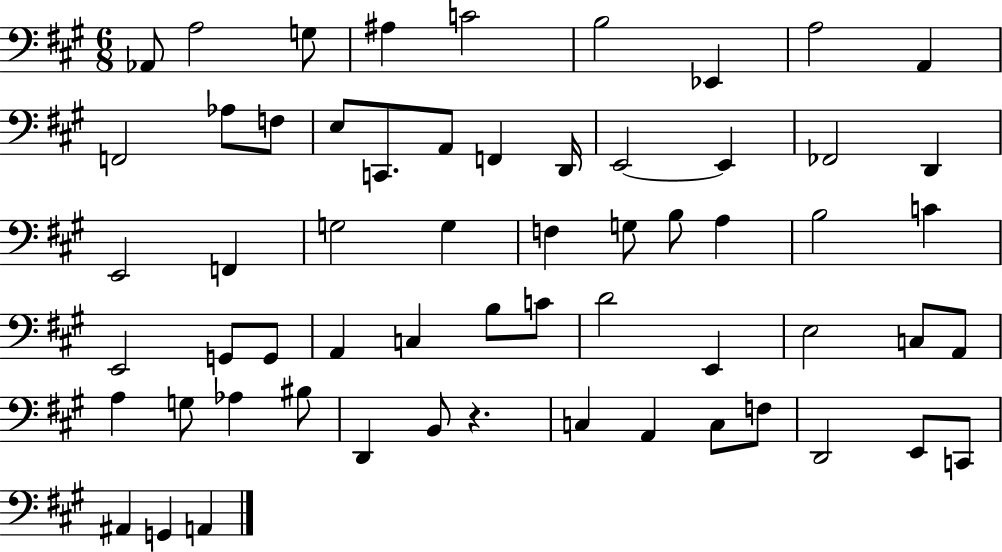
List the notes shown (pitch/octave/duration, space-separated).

Ab2/e A3/h G3/e A#3/q C4/h B3/h Eb2/q A3/h A2/q F2/h Ab3/e F3/e E3/e C2/e. A2/e F2/q D2/s E2/h E2/q Fb2/h D2/q E2/h F2/q G3/h G3/q F3/q G3/e B3/e A3/q B3/h C4/q E2/h G2/e G2/e A2/q C3/q B3/e C4/e D4/h E2/q E3/h C3/e A2/e A3/q G3/e Ab3/q B#3/e D2/q B2/e R/q. C3/q A2/q C3/e F3/e D2/h E2/e C2/e A#2/q G2/q A2/q